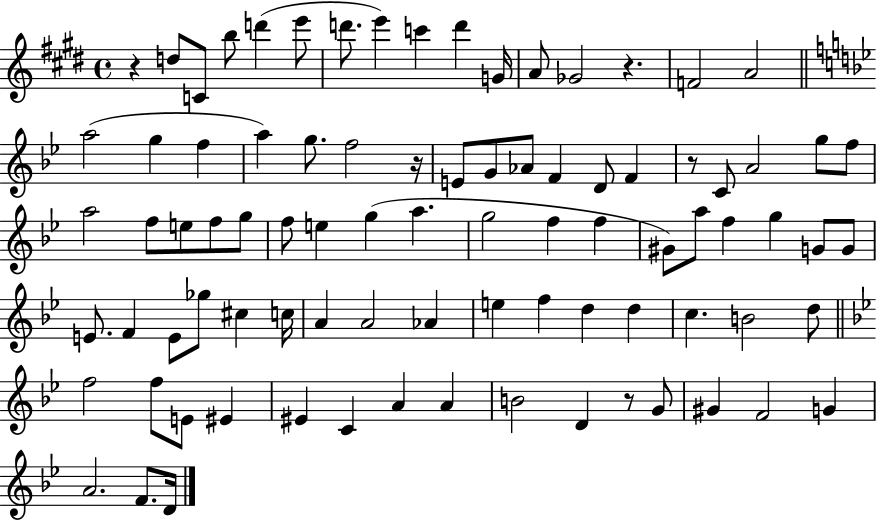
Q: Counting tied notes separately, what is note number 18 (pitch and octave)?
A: A5